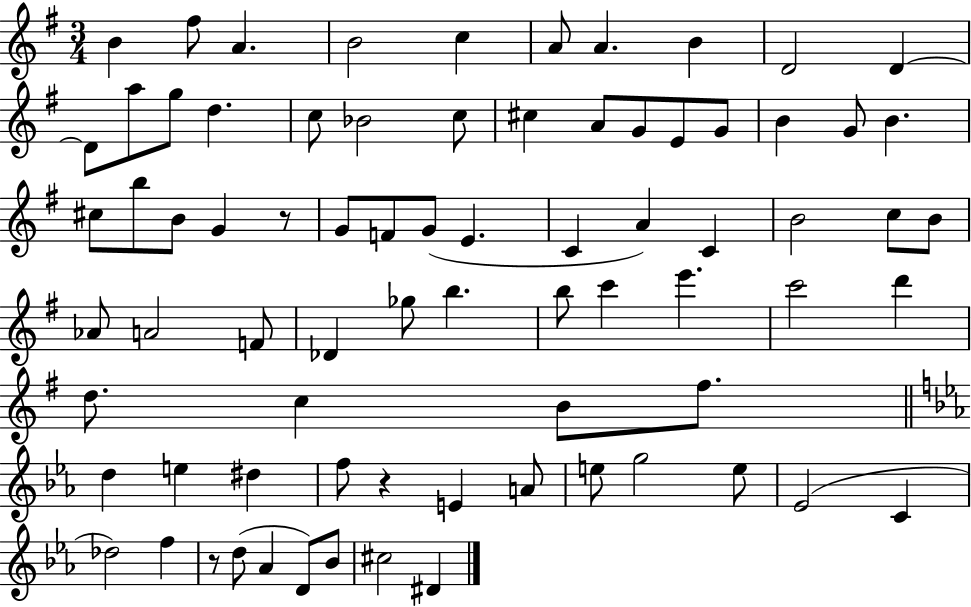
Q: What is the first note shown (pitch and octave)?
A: B4